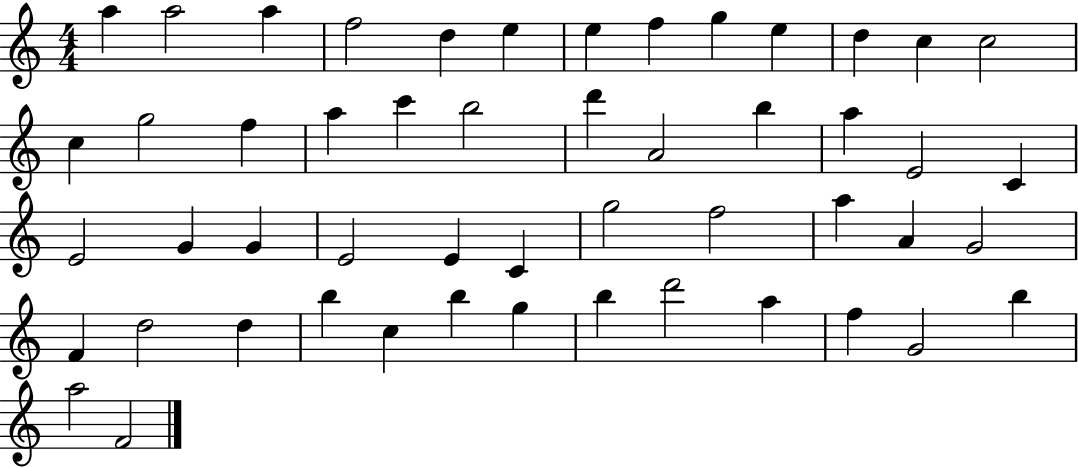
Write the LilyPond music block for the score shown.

{
  \clef treble
  \numericTimeSignature
  \time 4/4
  \key c \major
  a''4 a''2 a''4 | f''2 d''4 e''4 | e''4 f''4 g''4 e''4 | d''4 c''4 c''2 | \break c''4 g''2 f''4 | a''4 c'''4 b''2 | d'''4 a'2 b''4 | a''4 e'2 c'4 | \break e'2 g'4 g'4 | e'2 e'4 c'4 | g''2 f''2 | a''4 a'4 g'2 | \break f'4 d''2 d''4 | b''4 c''4 b''4 g''4 | b''4 d'''2 a''4 | f''4 g'2 b''4 | \break a''2 f'2 | \bar "|."
}